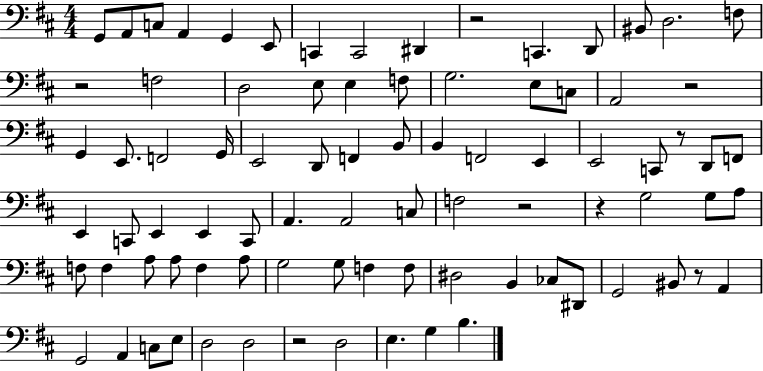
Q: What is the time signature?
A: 4/4